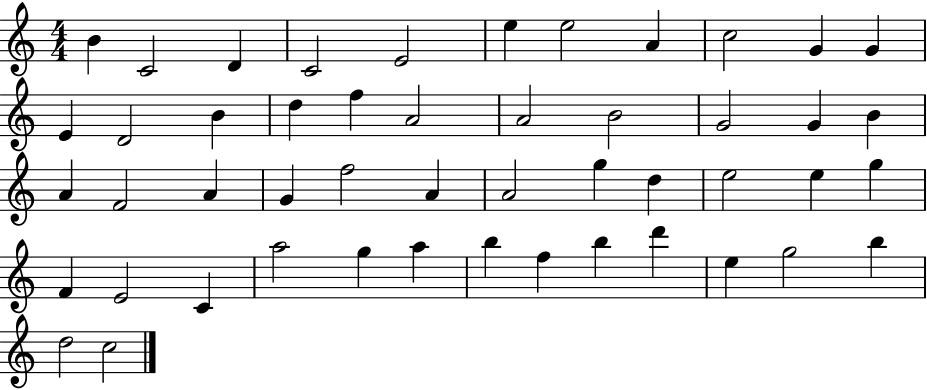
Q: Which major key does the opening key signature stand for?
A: C major